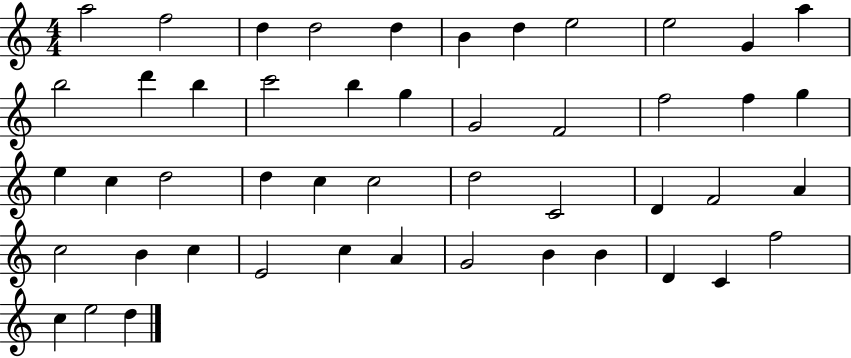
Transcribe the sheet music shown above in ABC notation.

X:1
T:
M:4/4
L:1/8
K:C
a4 f4 | d2 d4 d2 | B2 d2 e4 | e4 G2 a2 |
b4 d'2 b2 | c'4 b2 g2 | G4 F4 | f4 f2 g2 |
e2 c2 d4 | d2 c2 c4 | d4 C4 | D2 F4 A2 |
c4 B2 c2 | E4 c2 A2 | G4 B2 B2 | D2 C2 f4 |
c2 e4 d2 |]